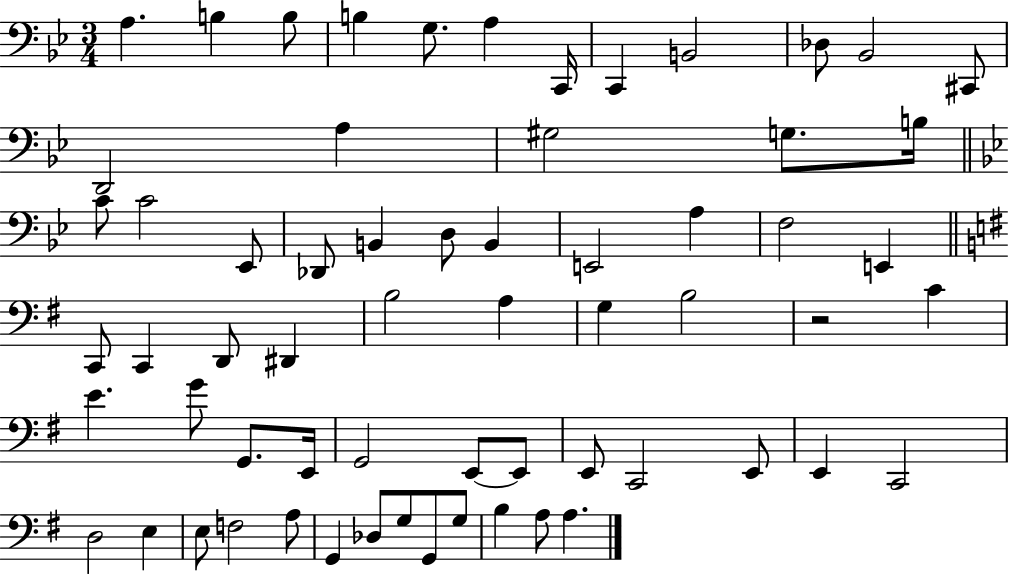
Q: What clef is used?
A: bass